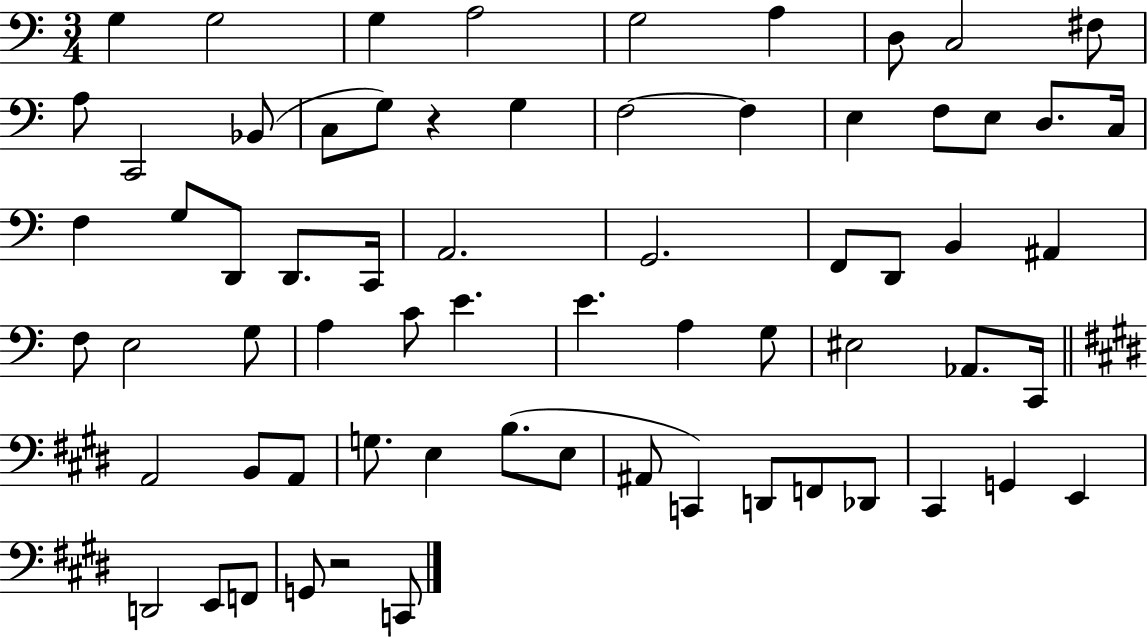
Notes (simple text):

G3/q G3/h G3/q A3/h G3/h A3/q D3/e C3/h F#3/e A3/e C2/h Bb2/e C3/e G3/e R/q G3/q F3/h F3/q E3/q F3/e E3/e D3/e. C3/s F3/q G3/e D2/e D2/e. C2/s A2/h. G2/h. F2/e D2/e B2/q A#2/q F3/e E3/h G3/e A3/q C4/e E4/q. E4/q. A3/q G3/e E#3/h Ab2/e. C2/s A2/h B2/e A2/e G3/e. E3/q B3/e. E3/e A#2/e C2/q D2/e F2/e Db2/e C#2/q G2/q E2/q D2/h E2/e F2/e G2/e R/h C2/e